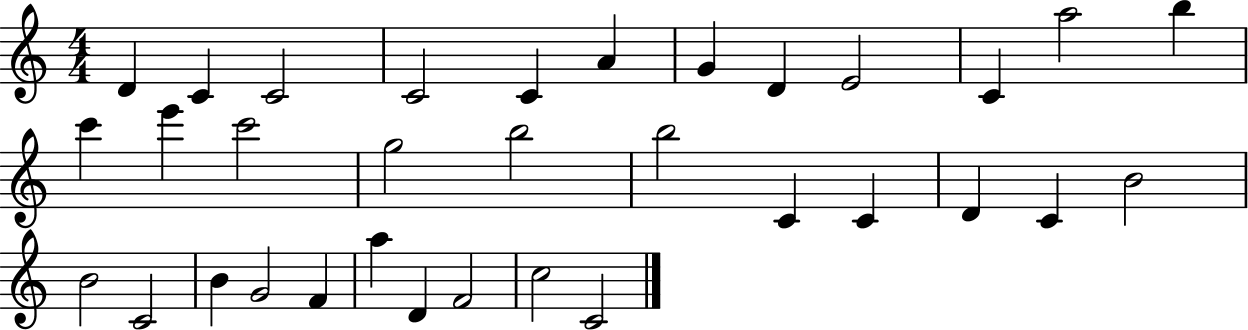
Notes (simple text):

D4/q C4/q C4/h C4/h C4/q A4/q G4/q D4/q E4/h C4/q A5/h B5/q C6/q E6/q C6/h G5/h B5/h B5/h C4/q C4/q D4/q C4/q B4/h B4/h C4/h B4/q G4/h F4/q A5/q D4/q F4/h C5/h C4/h